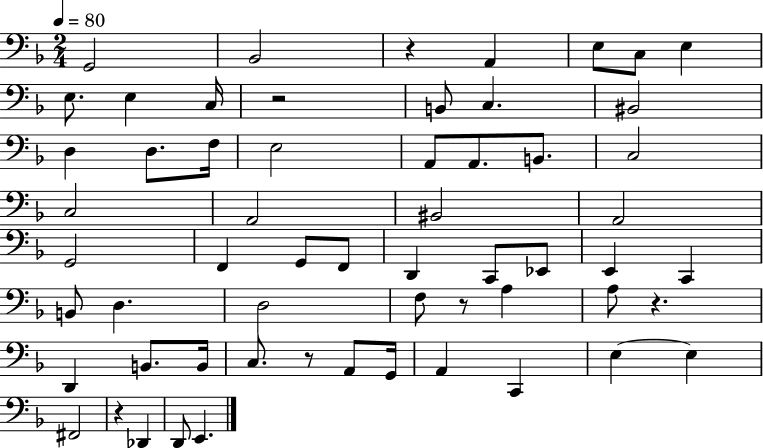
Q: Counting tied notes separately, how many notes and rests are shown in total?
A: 59